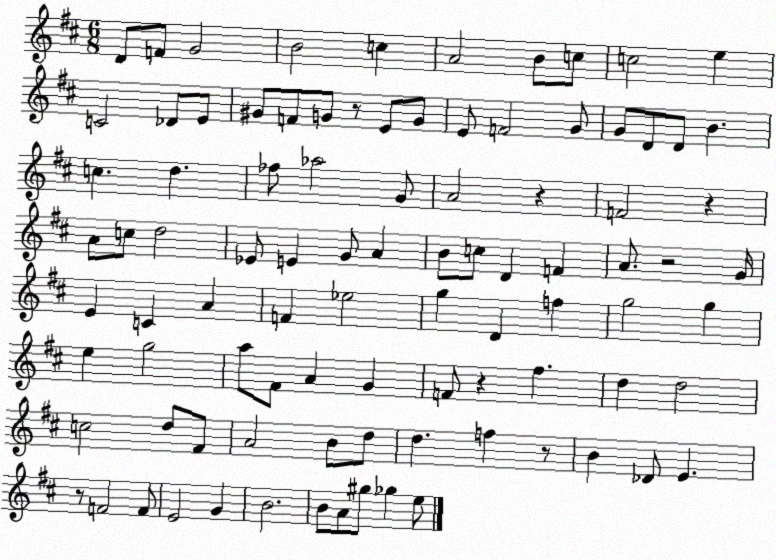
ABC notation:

X:1
T:
M:6/8
L:1/8
K:D
D =F G4 | B4 =c2 | A4 B =c | =c4 e2 |
=C4 _D E | ^G =F =G z E =G | E =F4 G | G D D B3 |
=c3 d3 | _f _a4 G | A4 z2 | =F4 z2 |
A =c d4 | _E =E2 G A2 | B =c D2 =F2 | A3/2 z4 G/2 |
E2 =C2 A2 | =F2 _e4 | g2 D2 =f2 | g4 g2 |
e2 g4 | a F A2 G2 | =F z2 ^f3 | d2 d4 |
=c4 d F | A4 B d | d3 =f2 z | B2 _D E3 |
z =F4 =F | E4 G2 | B6 | B A ^g _g2 e |]